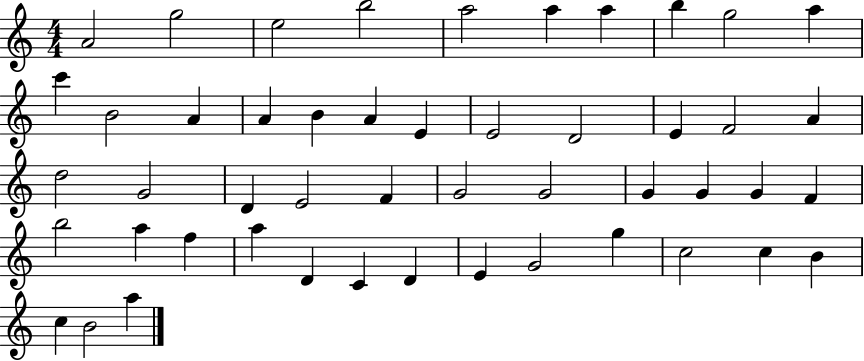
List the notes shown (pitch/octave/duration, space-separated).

A4/h G5/h E5/h B5/h A5/h A5/q A5/q B5/q G5/h A5/q C6/q B4/h A4/q A4/q B4/q A4/q E4/q E4/h D4/h E4/q F4/h A4/q D5/h G4/h D4/q E4/h F4/q G4/h G4/h G4/q G4/q G4/q F4/q B5/h A5/q F5/q A5/q D4/q C4/q D4/q E4/q G4/h G5/q C5/h C5/q B4/q C5/q B4/h A5/q